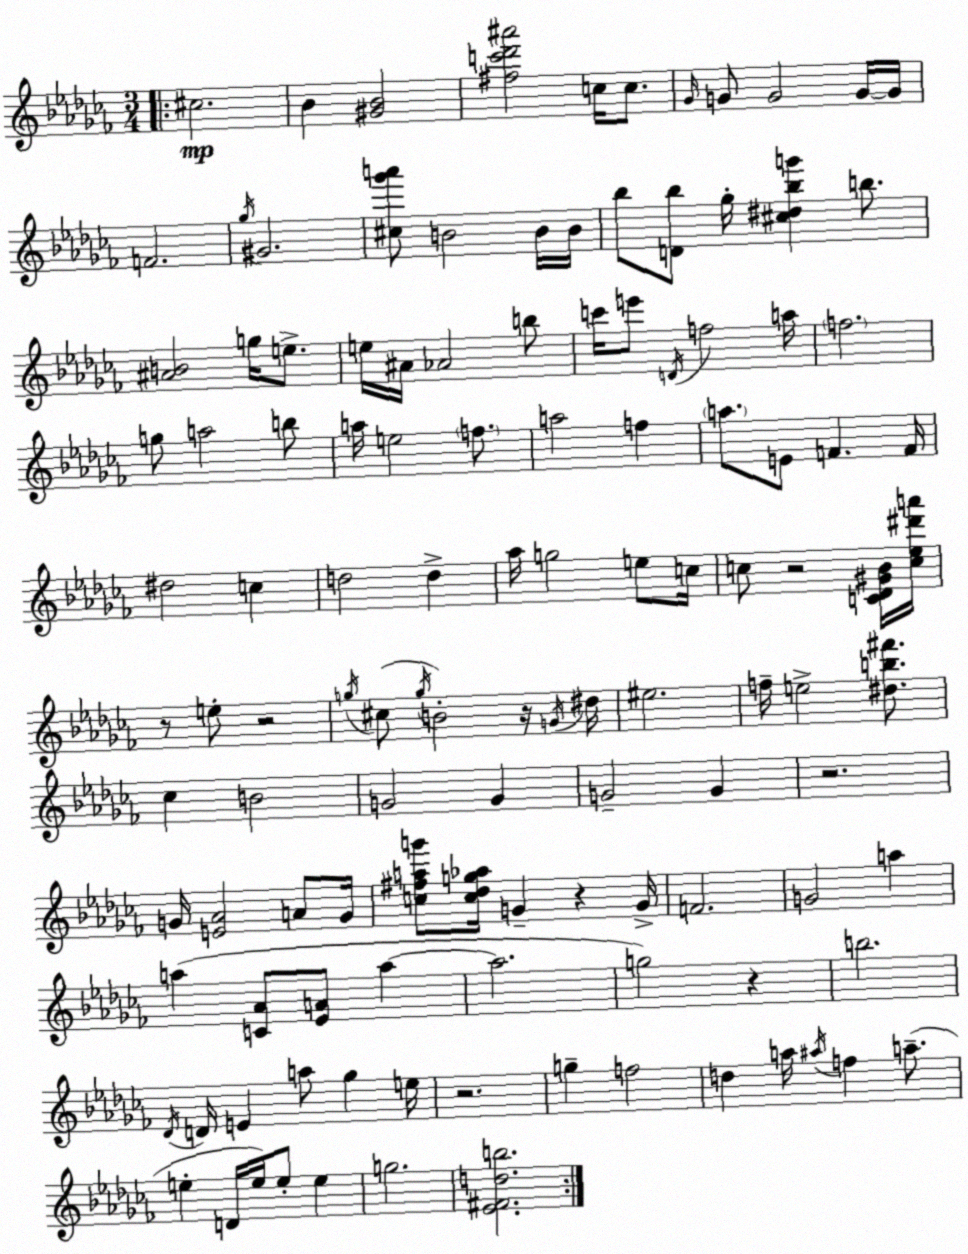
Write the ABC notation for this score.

X:1
T:
M:3/4
L:1/8
K:Abm
|: !mp!^c6 | B2 [^GB]4 | [^f=c'd'^a']4 =c/2 =c3/2 | {G/2} =G =G4 =G/2- =G/2 |
=F6 | {/g/2} ^G6 | [^cg'=a'] =B4 =B/2 =B/2 | b [=Db] .g/2 [^c^db=g']2 =b3/2 |
[^A=B]4 =g/2 !accent!=e3/2 | =e/2 ^A/2 _A4 =b | =c'/2 =e' {/=D/2} =f4 =a/2 | =f6 |
=g =a4 =b | =a/2 =e4 =f3/2 | =a4 =f2 | =a3/2 =E =F3 =F/2 |
^d4 =c2 | =d4 !accent!=d2 | a/2 =g4 =e =c/2 | =c z4 [=CD^GB]/2 [=ce^d'=a']/2 |
z .=e z4 | {/=g/2} (^c {/=g/2} .=B4) z/2 {/=G/2} ^d/2 | ^e6 | !tenuto!=f/2 !accent!=e4 [^d=b^f']3/2 |
c2 =B4 | =G4 =G2 | !tenuto!=G4 =G2 | z6 |
=G/2 [=EA]4 =A =G/2 | [=c^f=a=g'] [=cd=g_a]/2 !tenuto!=G2 z2 !accent!=G/2 | =F6 | =G4 =a2 |
(=a2 [=C_A] [E=A] =a2- | =a6 | =g4) z2 | =b6 |
{/D/2} =D/2 =E2 =a g2 =e/2 | z6 | !tenuto!=g2 =f4 | =d2 =a/2 {/^a/2} =f2 (!tenuto!=a3/2 |
.=e2 =D/2 =e/2) .=e =e2 | =g6 | [E^F=d=b]6 :|